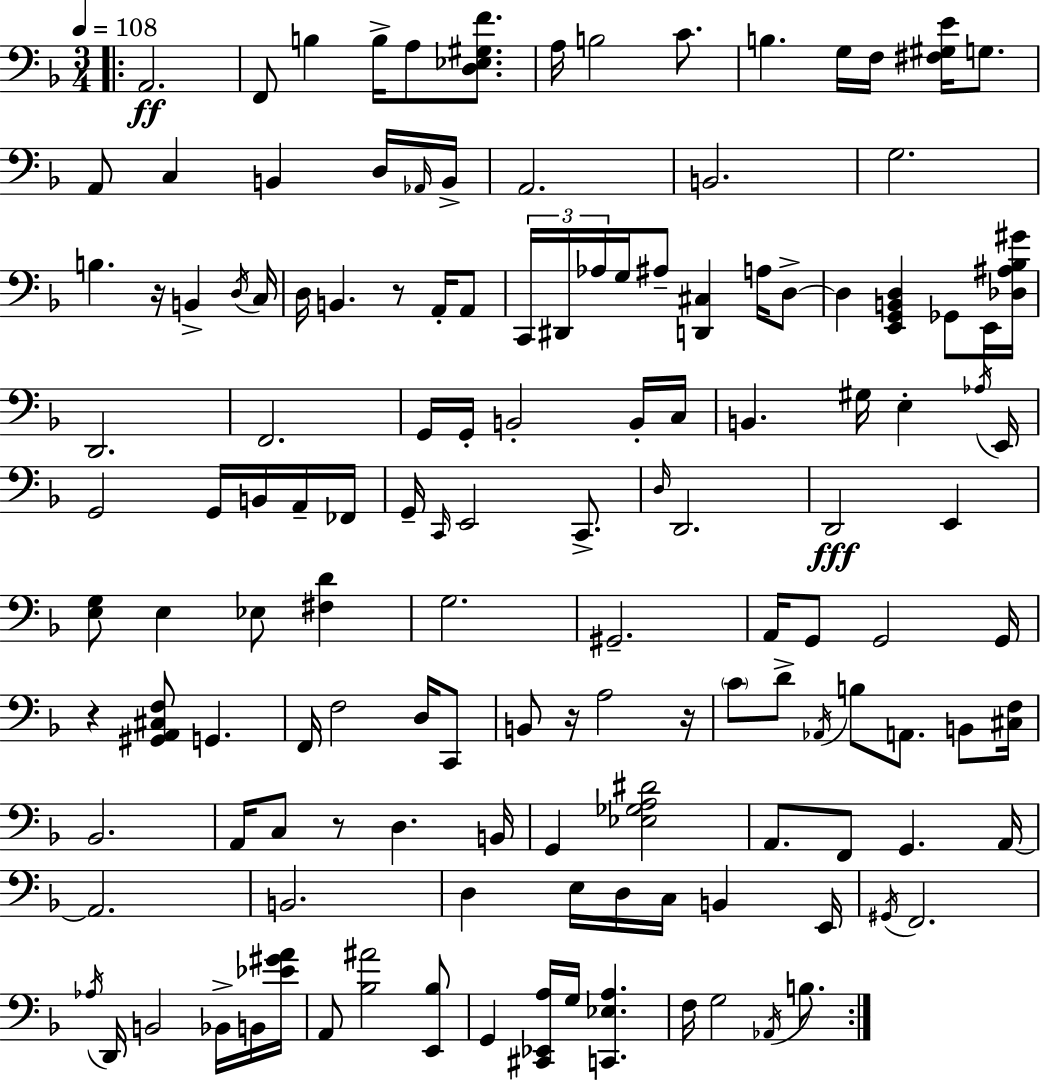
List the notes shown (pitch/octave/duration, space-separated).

A2/h. F2/e B3/q B3/s A3/e [D3,Eb3,G#3,F4]/e. A3/s B3/h C4/e. B3/q. G3/s F3/s [F#3,G#3,E4]/s G3/e. A2/e C3/q B2/q D3/s {Ab2/s} B2/s A2/h. B2/h. G3/h. B3/q. R/s B2/q {D3/s} C3/s D3/s B2/q. R/e A2/s A2/e 3(C2/s D#2/s Ab3/s) G3/s A#3/e [D2,C#3]/q A3/s D3/e D3/q [E2,G2,B2,D3]/q Gb2/e E2/s [Db3,A#3,Bb3,G#4]/s D2/h. F2/h. G2/s G2/s B2/h B2/s C3/s B2/q. G#3/s E3/q {Ab3/s} E2/s G2/h G2/s B2/s A2/s Fb2/s G2/s {C2/s} E2/h C2/e. {D3/s} D2/h. D2/h E2/q [E3,G3]/e E3/q Eb3/e [F#3,D4]/q G3/h. G#2/h. A2/s G2/e G2/h G2/s R/q [G#2,A2,C#3,F3]/e G2/q. F2/s F3/h D3/s C2/e B2/e R/s A3/h R/s C4/e D4/e {Ab2/s} B3/e A2/e. B2/e [C#3,F3]/s Bb2/h. A2/s C3/e R/e D3/q. B2/s G2/q [Eb3,Gb3,A3,D#4]/h A2/e. F2/e G2/q. A2/s A2/h. B2/h. D3/q E3/s D3/s C3/s B2/q E2/s {G#2/s} F2/h. {Ab3/s} D2/s B2/h Bb2/s B2/s [Eb4,G#4,A4]/s A2/e [Bb3,A#4]/h [E2,Bb3]/e G2/q [C#2,Eb2,A3]/s G3/s [C2,Eb3,A3]/q. F3/s G3/h {Ab2/s} B3/e.